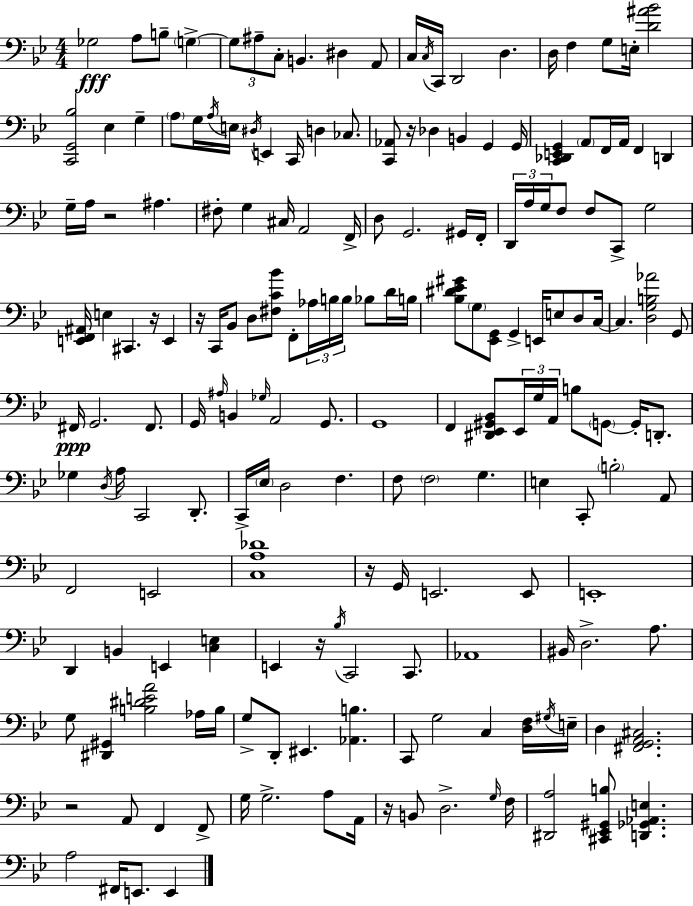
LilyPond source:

{
  \clef bass
  \numericTimeSignature
  \time 4/4
  \key g \minor
  ges2\fff a8 b8-- \parenthesize g4->~ | \tuplet 3/2 { g8 ais8-- c8-. } b,4. dis4 a,8 | c16 \acciaccatura { c16 } c,16 d,2 d4. | d16 f4 g8 e16-. <d' ais' bes'>2 | \break <c, g, bes>2 ees4 g4-- | \parenthesize a8 g16 \acciaccatura { a16 } e16 \acciaccatura { dis16 } e,4 c,16 d4 ces8. | <c, aes,>8 r16 des4 b,4 g,4 g,16 | <c, des, e, g,>4 \parenthesize a,8 f,16 a,16 f,4 d,4 | \break g16-- a16 r2 ais4. | fis8-. g4 cis16 a,2 f,16-> | d8 g,2. gis,16 f,16-. | \tuplet 3/2 { d,16 a16 g16 } f8 f8 c,8-> g2 | \break <e, f, ais,>16 e4 cis,4. r16 e,4 | r16 c,16 bes,8 d8 <fis c' bes'>8 f,8-. \tuplet 3/2 { aes16 b16 b16 } bes8 d'16 b16 | <bes dis' ees' gis'>8 \parenthesize g8 <ees, g,>8 g,4-> e,16 e8 d8 c16~ | c4. <d g b aes'>2 g,8 | \break fis,16\ppp g,2. fis,8. | g,16 \grace { ais16 } b,4 \grace { ges16 } a,2 g,8. | g,1 | f,4 <dis, ees, gis, bes,>8 \tuplet 3/2 { ees,16 g16 a,16 } b8 \parenthesize g,8~ g,16-. d,8.-. | \break ges4 \acciaccatura { d16 } a16 c,2 d,8.-. | c,16-> \parenthesize ees16 d2 f4. | f8 \parenthesize f2 g4. | e4 c,8-. \parenthesize b2-. a,8 | \break f,2 e,2 | <c a des'>1 | r16 g,16 e,2. e,8 | e,1-. | \break d,4 b,4 e,4 <c e>4 | e,4 r16 \acciaccatura { bes16 } c,2 c,8. | aes,1 | bis,16 d2.-> a8. | \break g8 <dis, gis,>4 <b dis' e' a'>2 aes16 b16 | g8-> d,8-. eis,4. <aes, b>4. | c,8 g2 c4 <d f>16 \acciaccatura { gis16 } e16-- | d4 <fis, g, a, cis>2. | \break r2 a,8 f,4 f,8-> | g16 g2.-> a8 a,16 | r16 b,8 d2.-> \grace { g16 } f16 | <dis, a>2 <cis, ees, gis, b>8 <d, ges, aes, e>4. | \break a2 fis,16 e,8. e,4 | \bar "|."
}